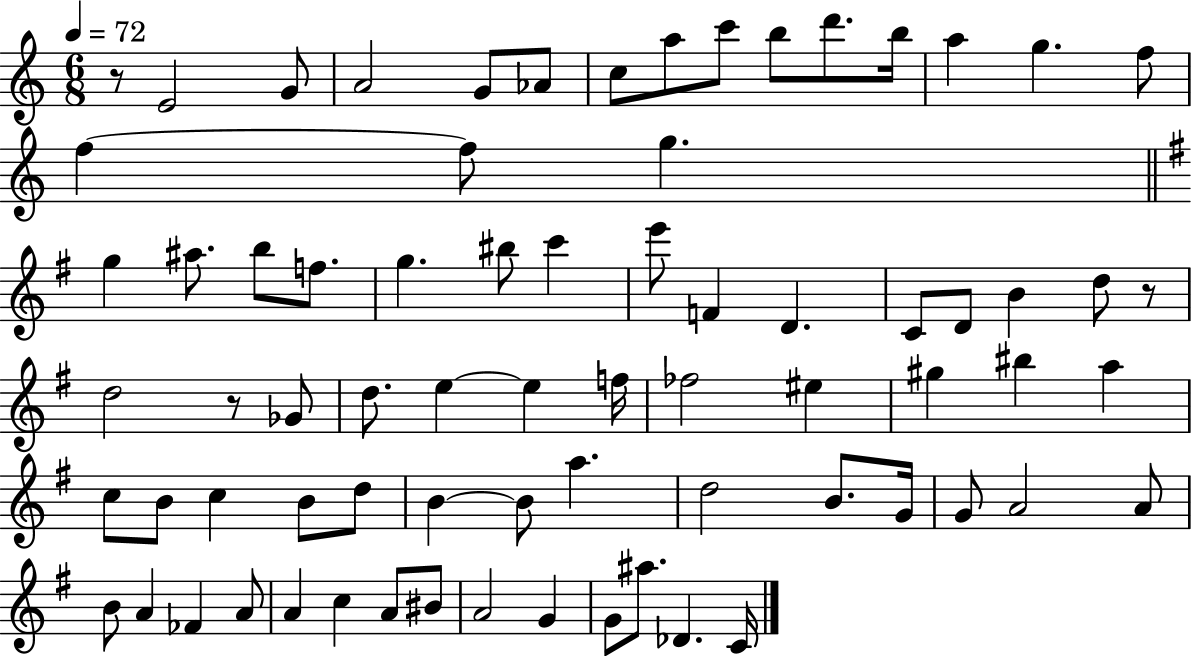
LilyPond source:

{
  \clef treble
  \numericTimeSignature
  \time 6/8
  \key c \major
  \tempo 4 = 72
  r8 e'2 g'8 | a'2 g'8 aes'8 | c''8 a''8 c'''8 b''8 d'''8. b''16 | a''4 g''4. f''8 | \break f''4~ f''8 g''4. | \bar "||" \break \key g \major g''4 ais''8. b''8 f''8. | g''4. bis''8 c'''4 | e'''8 f'4 d'4. | c'8 d'8 b'4 d''8 r8 | \break d''2 r8 ges'8 | d''8. e''4~ e''4 f''16 | fes''2 eis''4 | gis''4 bis''4 a''4 | \break c''8 b'8 c''4 b'8 d''8 | b'4~ b'8 a''4. | d''2 b'8. g'16 | g'8 a'2 a'8 | \break b'8 a'4 fes'4 a'8 | a'4 c''4 a'8 bis'8 | a'2 g'4 | g'8 ais''8. des'4. c'16 | \break \bar "|."
}